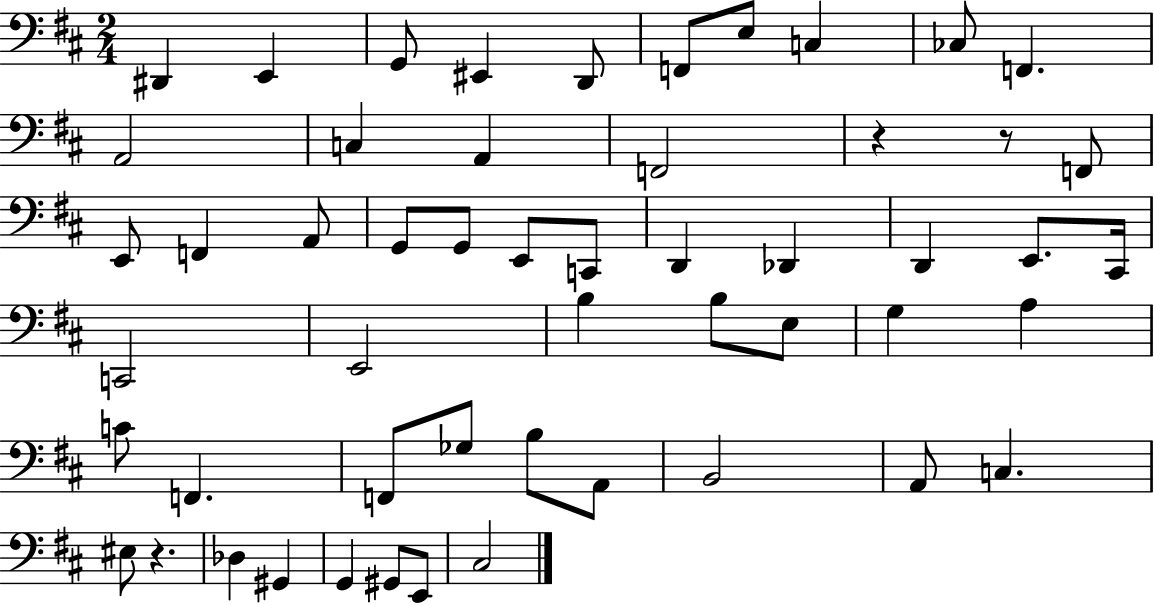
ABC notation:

X:1
T:
M:2/4
L:1/8
K:D clef=bass
^D,,2 E,,2 | G,, ^E,,2 D,, | =F,, E, =C,2 | _C, =F,,3 |
A,,4 | =C,2 A,,2 | =F,,4 | z2 z =F,, |
E,, =F,,2 A,, | G,, G,, E,, =C,, | D,,2 _D,,2 | D,,2 E,,3/2 C,,/2 |
=C,,4 | E,,4 | B,2 B, E, | G,2 A,2 |
=C =F,,3 | =F,, _G, B, A,, | B,,4 | A,, =C,3 |
^E, z3 | _D,2 ^G,,2 | G,,2 ^G,, E,, | C,4 |]